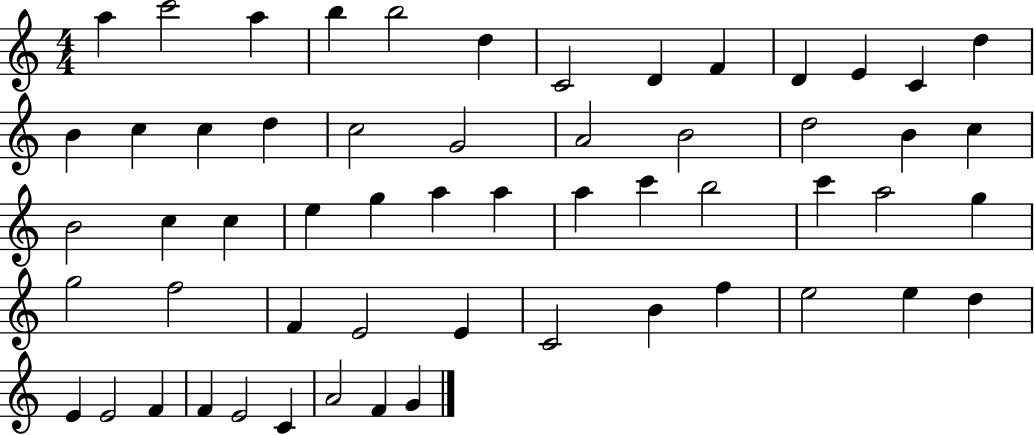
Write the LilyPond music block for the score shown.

{
  \clef treble
  \numericTimeSignature
  \time 4/4
  \key c \major
  a''4 c'''2 a''4 | b''4 b''2 d''4 | c'2 d'4 f'4 | d'4 e'4 c'4 d''4 | \break b'4 c''4 c''4 d''4 | c''2 g'2 | a'2 b'2 | d''2 b'4 c''4 | \break b'2 c''4 c''4 | e''4 g''4 a''4 a''4 | a''4 c'''4 b''2 | c'''4 a''2 g''4 | \break g''2 f''2 | f'4 e'2 e'4 | c'2 b'4 f''4 | e''2 e''4 d''4 | \break e'4 e'2 f'4 | f'4 e'2 c'4 | a'2 f'4 g'4 | \bar "|."
}